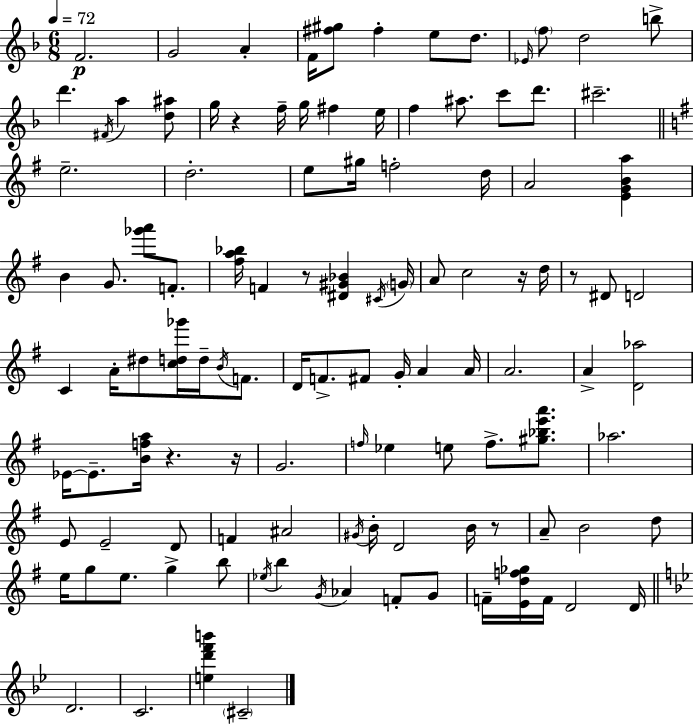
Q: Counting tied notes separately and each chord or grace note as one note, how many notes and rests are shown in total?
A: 113